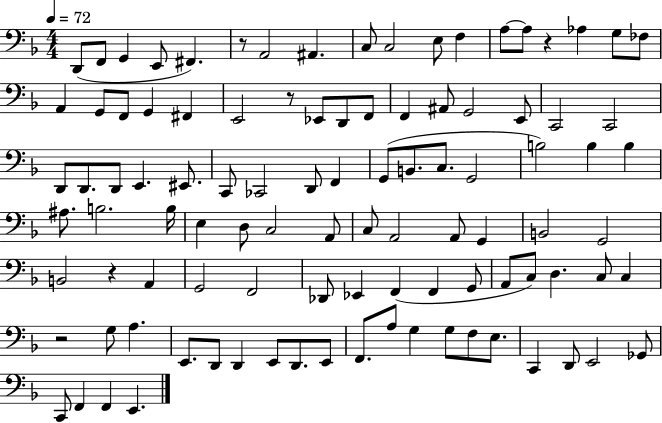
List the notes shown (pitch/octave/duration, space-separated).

D2/e F2/e G2/q E2/e F#2/q. R/e A2/h A#2/q. C3/e C3/h E3/e F3/q A3/e A3/e R/q Ab3/q G3/e Fb3/e A2/q G2/e F2/e G2/q F#2/q E2/h R/e Eb2/e D2/e F2/e F2/q A#2/e G2/h E2/e C2/h C2/h D2/e D2/e. D2/e E2/q. E#2/e. C2/e Cb2/h D2/e F2/q G2/e B2/e. C3/e. G2/h B3/h B3/q B3/q A#3/e. B3/h. B3/s E3/q D3/e C3/h A2/e C3/e A2/h A2/e G2/q B2/h G2/h B2/h R/q A2/q G2/h F2/h Db2/e Eb2/q F2/q F2/q G2/e A2/e C3/e D3/q. C3/e C3/q R/h G3/e A3/q. E2/e. D2/e D2/q E2/e D2/e. E2/e F2/e. A3/e G3/q G3/e F3/e E3/e. C2/q D2/e E2/h Gb2/e C2/e F2/q F2/q E2/q.